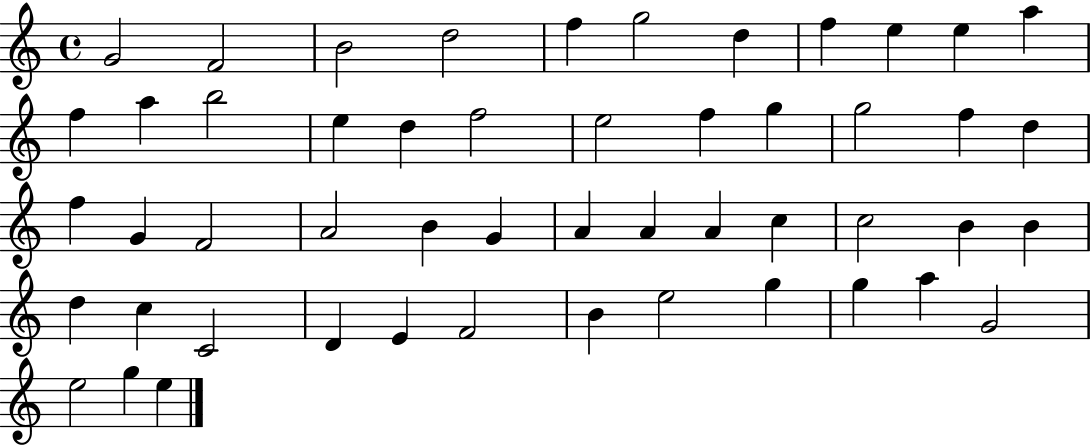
G4/h F4/h B4/h D5/h F5/q G5/h D5/q F5/q E5/q E5/q A5/q F5/q A5/q B5/h E5/q D5/q F5/h E5/h F5/q G5/q G5/h F5/q D5/q F5/q G4/q F4/h A4/h B4/q G4/q A4/q A4/q A4/q C5/q C5/h B4/q B4/q D5/q C5/q C4/h D4/q E4/q F4/h B4/q E5/h G5/q G5/q A5/q G4/h E5/h G5/q E5/q